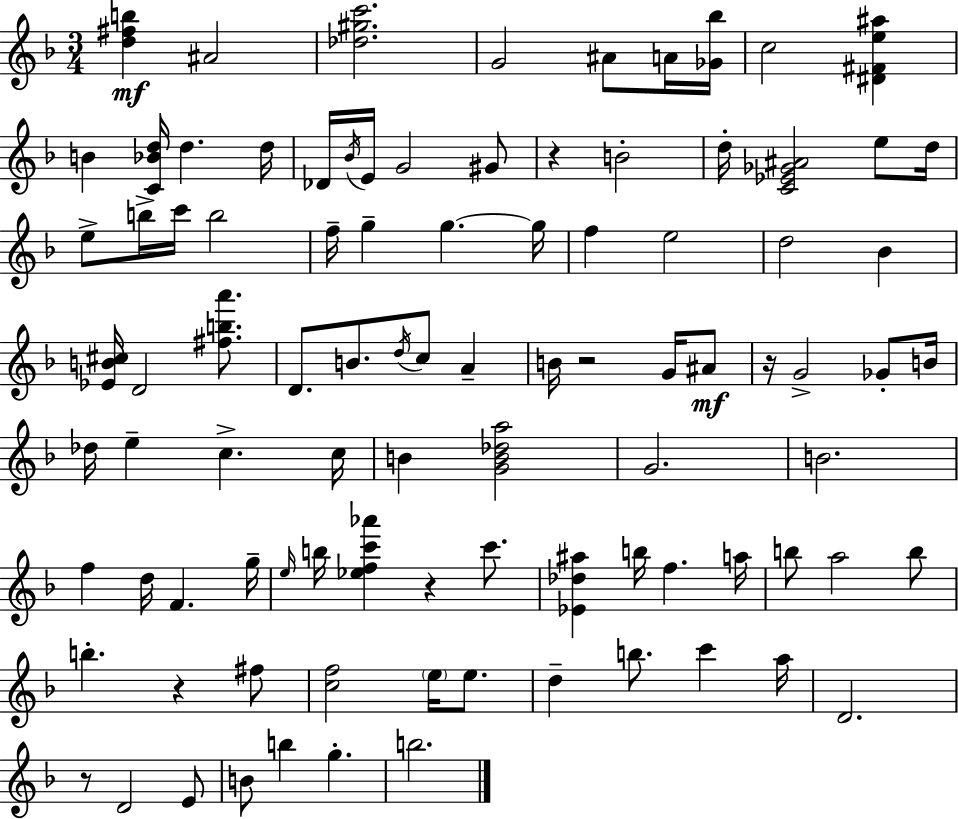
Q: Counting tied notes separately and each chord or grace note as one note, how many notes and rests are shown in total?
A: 94